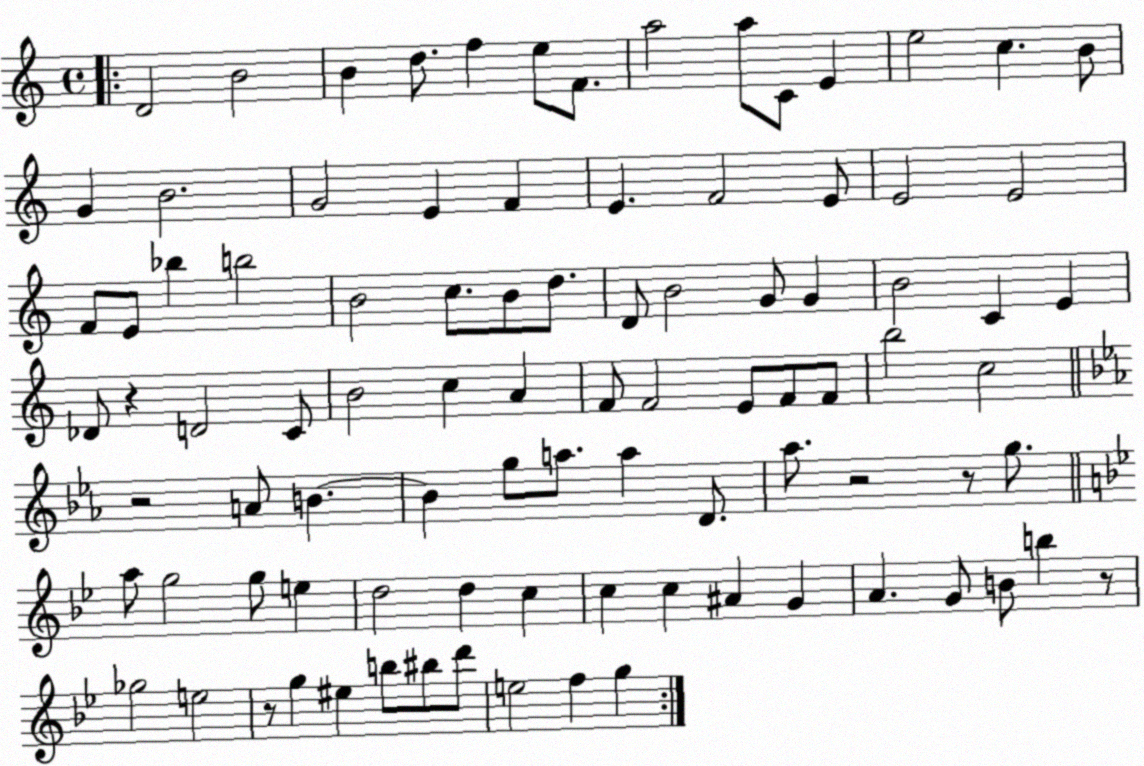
X:1
T:
M:C
L:1/8
K:C
|: D4 B4 | B2 d3/2 f2 e F3/2 | a4 a C E2 | e4 c3 B |
G2 B6 | G4 E2 F2 | E3 F4 E | E4 E4 |
F E _b2 =b4 | B4 c3/2 B d3/2 | D B4 G G2 | B4 C2 E2 |
_D z2 =D4 C | B4 c2 A2 | F F4 E F F | b4 c4 ||
K:Eb
z4 =A =B3- | =B2 g =a3/2 =a2 D3/2 | a3/2 z4 z g3/2 ||
K:Gm
a g4 g =e2 | d4 d2 c2 | c2 c2 ^A2 G2 | A3 G =B =b2 z |
_g4 =e4 | z g2 ^e2 =b ^b d' | =e4 f2 g2 :|